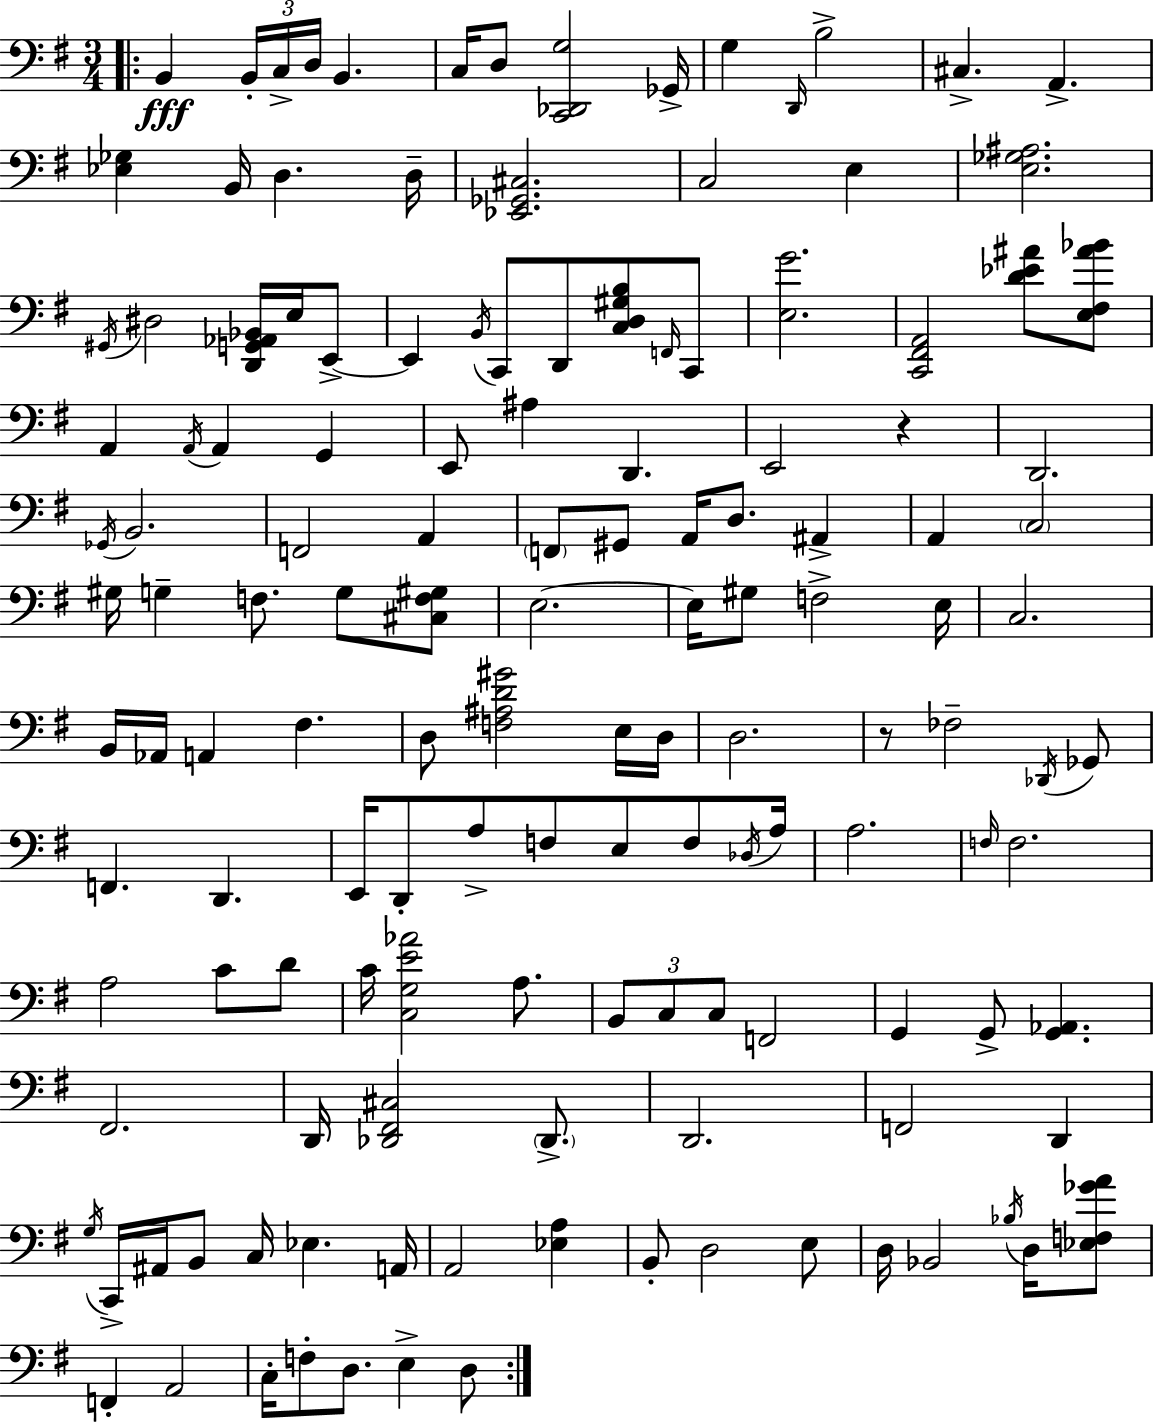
B2/q 3(B2/s C3/s D3/s) B2/q. C3/s D3/e [C2,Db2,G3]/h Gb2/s G3/q {D2/s} B3/h C#3/q. A2/q. [Eb3,Gb3]/q B2/s D3/q. D3/s [Eb2,Gb2,C#3]/h. C3/h E3/q [E3,Gb3,A#3]/h. {G#2/s} D#3/h [D2,G2,Ab2,Bb2]/s E3/s E2/e E2/q {B2/s} C2/e D2/e [C3,D3,G#3,B3]/e {F2/s} C2/e [E3,G4]/h. [C2,F#2,A2]/h [D4,Eb4,A#4]/e [E3,F#3,A#4,Bb4]/e A2/q {A2/s} A2/q G2/q E2/e A#3/q D2/q. E2/h R/q D2/h. {Gb2/s} B2/h. F2/h A2/q F2/e G#2/e A2/s D3/e. A#2/q A2/q C3/h G#3/s G3/q F3/e. G3/e [C#3,F3,G#3]/e E3/h. E3/s G#3/e F3/h E3/s C3/h. B2/s Ab2/s A2/q F#3/q. D3/e [F3,A#3,D4,G#4]/h E3/s D3/s D3/h. R/e Fb3/h {Db2/s} Gb2/e F2/q. D2/q. E2/s D2/e A3/e F3/e E3/e F3/e {Db3/s} A3/s A3/h. {F3/s} F3/h. A3/h C4/e D4/e C4/s [C3,G3,E4,Ab4]/h A3/e. 3(B2/e C3/e C3/e) F2/h G2/q G2/e [G2,Ab2]/q. F#2/h. D2/s [Db2,F#2,C#3]/h Db2/e. D2/h. F2/h D2/q {G3/s} C2/s A#2/s B2/e C3/s Eb3/q. A2/s A2/h [Eb3,A3]/q B2/e D3/h E3/e D3/s Bb2/h {Bb3/s} D3/s [Eb3,F3,Gb4,A4]/e F2/q A2/h C3/s F3/e D3/e. E3/q D3/e